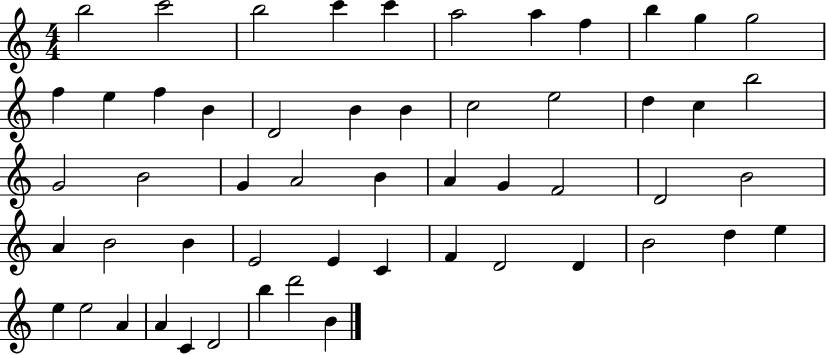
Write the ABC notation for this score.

X:1
T:
M:4/4
L:1/8
K:C
b4 c'4 | b4 c'2 c'2 | a4 a2 f2 | b2 g2 g4 |
f2 e2 f2 B2 | D4 B2 B2 | c4 e4 | d2 c2 b4 |
G4 B4 | G2 A4 B2 | A2 G2 F4 | D4 B4 |
A2 B4 B2 | E4 E2 C2 | F2 D4 D2 | B4 d2 e2 |
e2 e4 A2 | A2 C2 D4 | b2 d'4 B2 |]